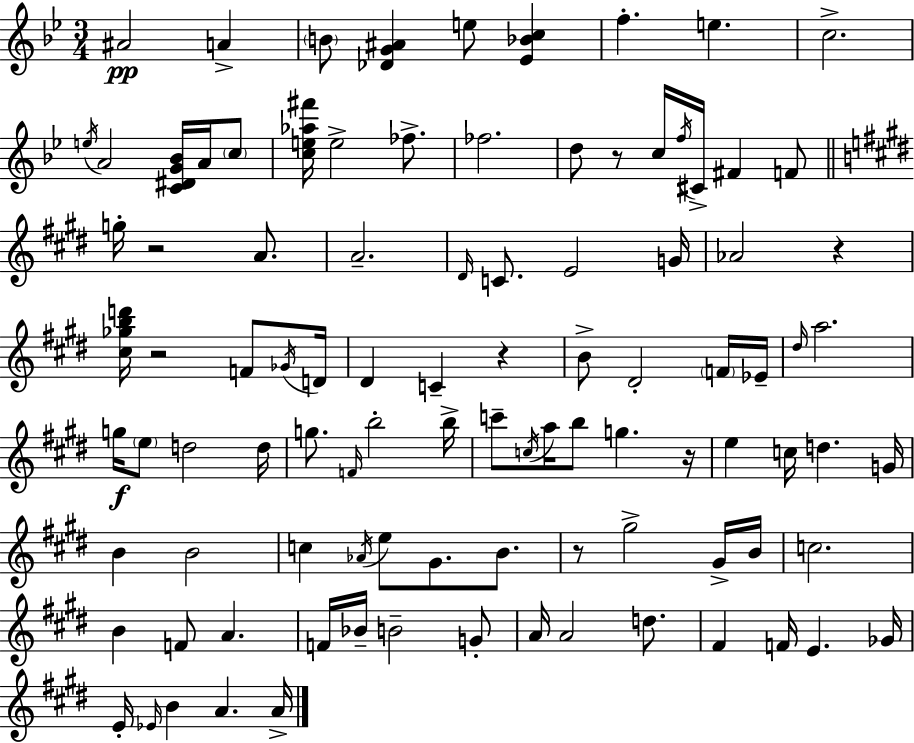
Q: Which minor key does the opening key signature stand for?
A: G minor